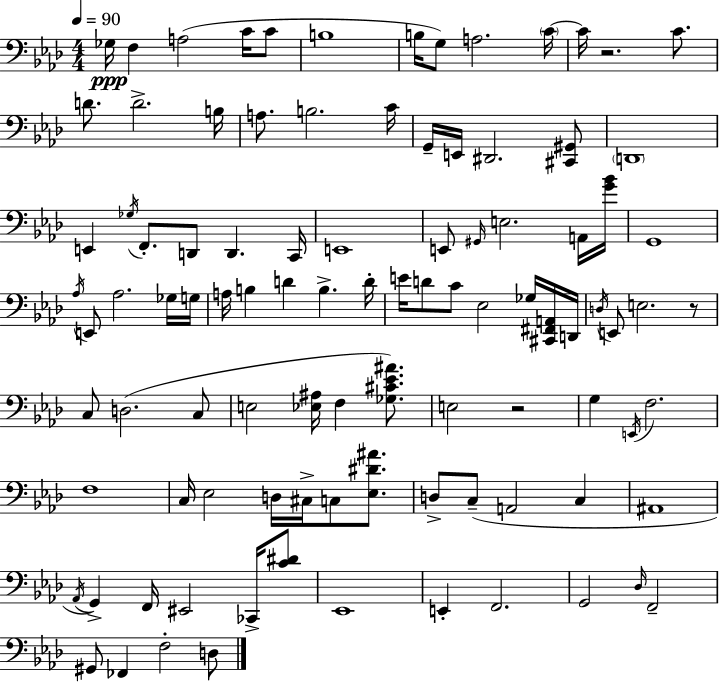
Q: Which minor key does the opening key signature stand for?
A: F minor